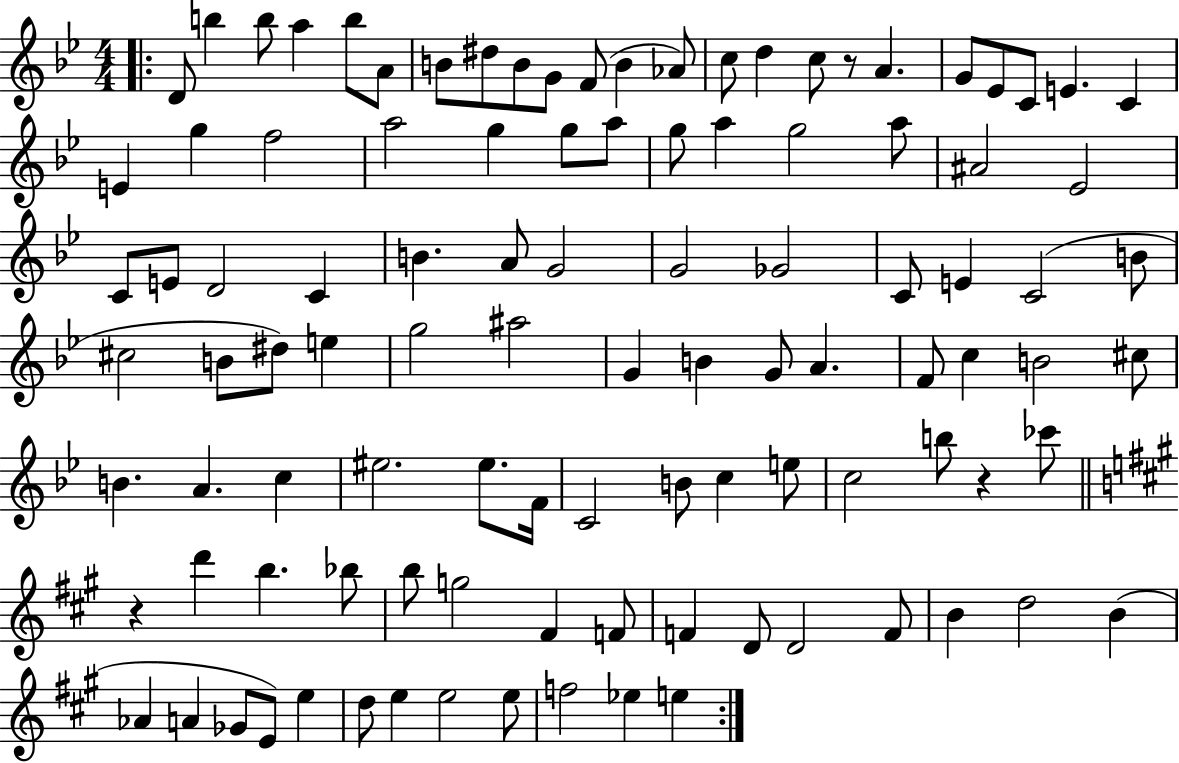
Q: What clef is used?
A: treble